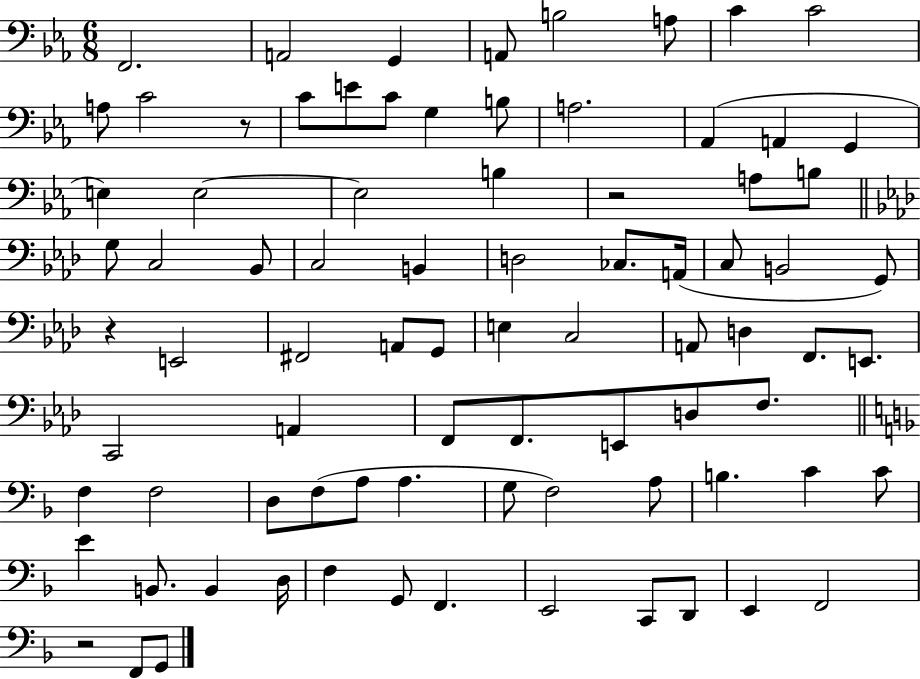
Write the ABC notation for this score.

X:1
T:
M:6/8
L:1/8
K:Eb clef=bass
F,,6 | =A,,4 G,,2 | =A,, =B,4 =A, | C2 C4 |
=A, C4 z | C =E C G,2 =B, | =A,6 | (A,,2 =A,,2 G,,2 |
=E,2) =E,4- | =E,4 =B,2 | z4 =A, =B, ||
K:Ab clef=bass
G, C,4 B,, | C,4 =B,,2 | =D,4 _C,3/2 (=A,,/2 | C, =B,,4 G,,) |
z2 =E,,4 | ^F,,4 =A,, G,, | =E,2 C,4 | =A,, =D,2 F,,3/2 =E,,3/2 |
C,,4 =A,,2 | F,, F,,3/2 =E,, =D, F,3/2 ||
K:Dm clef=bass
F,2 F,4 | D, (F, A, A,3 | G, F,4) A, | =B,3 C2 C |
E2 =B,,3/2 =B,,2 D,/2 | F,2 G,, F,,3 | E,,4 C,, D,, | E,,2 F,,4 |
z4 F,, G,, |]